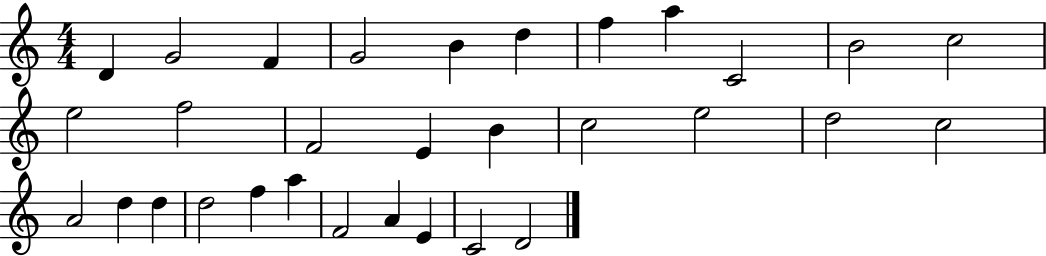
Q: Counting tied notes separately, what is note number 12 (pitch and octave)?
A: E5